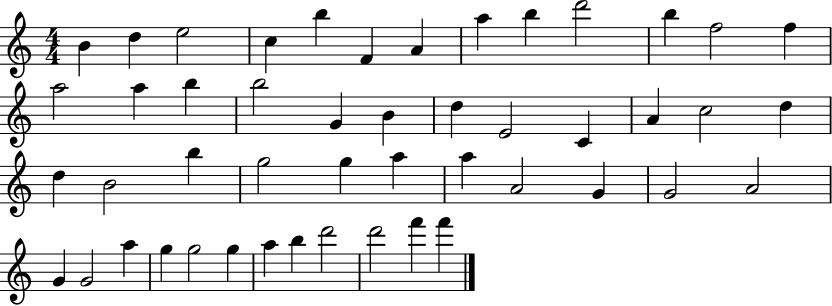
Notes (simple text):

B4/q D5/q E5/h C5/q B5/q F4/q A4/q A5/q B5/q D6/h B5/q F5/h F5/q A5/h A5/q B5/q B5/h G4/q B4/q D5/q E4/h C4/q A4/q C5/h D5/q D5/q B4/h B5/q G5/h G5/q A5/q A5/q A4/h G4/q G4/h A4/h G4/q G4/h A5/q G5/q G5/h G5/q A5/q B5/q D6/h D6/h F6/q F6/q